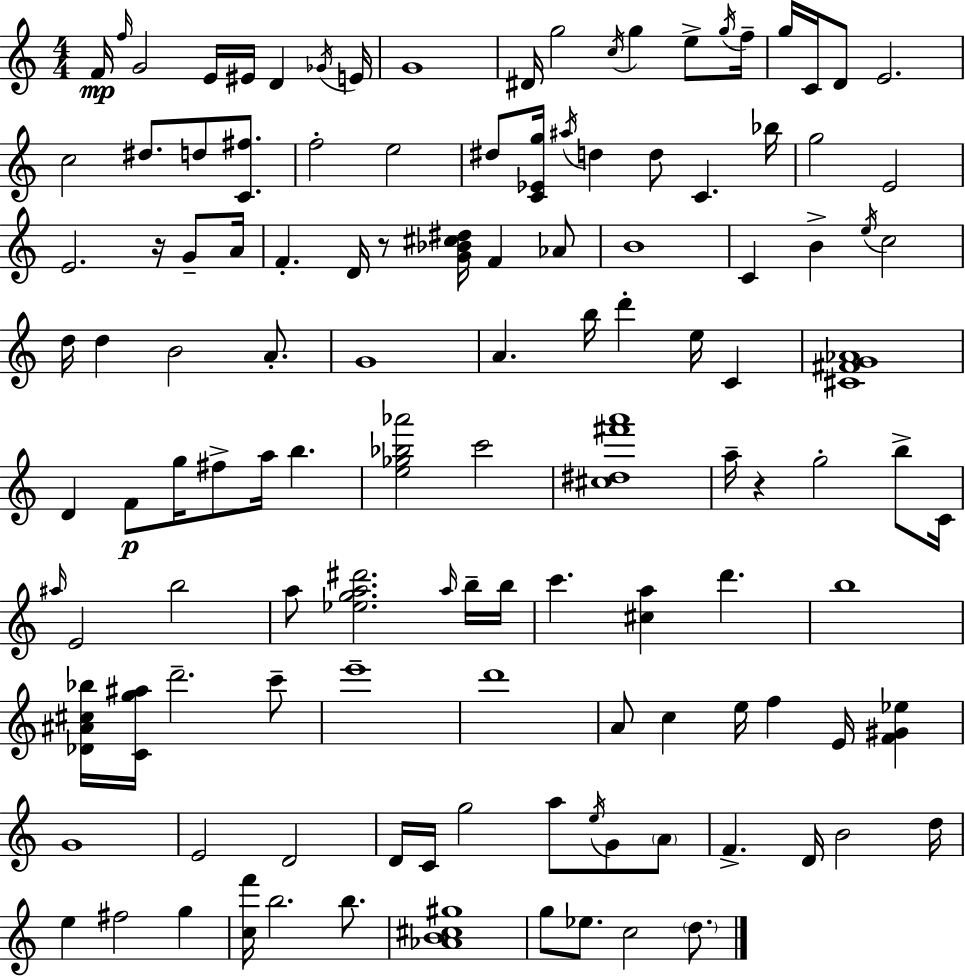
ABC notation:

X:1
T:
M:4/4
L:1/8
K:C
!mp!F/2 {f/2} G4 E/2 ^E/2 D2 {/_G/2} =E/2 | G8 | ^D/2 g4 {/c/2} g2 !accent!e {/g/2} !tenuto!f/2 | g/2 C/2 D E6 |
c4 ^d3/2 =d [C^f]3/2 | .f4 e4 | ^d [C_Eg]/2 {/^a/2} =d2 =d C3 _b/2 | g4 E4 |
E6 z/2 !tenuto!G A/2 | .F3 D/2 z [G_B^c^d]/2 F2 _A | B8 | C2 !accent!B2 {/e/2} c4 |
d/2 d2 B4 .A3/2 | G8 | A3 b/2 .d'2 e/2 C2 | [^C^FG_A]8 |
D2 !p!F g/2 !accent!^f a/2 b3 | [e_g_b_a']4 c'4 | [^c^d^f'a']8 | !tenuto!a/2 z2 .g4 !accent!b C/2 |
{^a/2} E4 b4 | a [_ega^d']6 {a/2} !tenuto!b/2 b/2 | c'3 [^ca]2 d'3 | b8 |
[_D^A^c_b]/2 [=Cg^a]/2 !tenuto!=d'6 !tenuto!=c' | !tenuto!e'8 | d'8 | A c2 e/2 f2 E/2 [F^G_e]2 |
G8 | E4 D4 | D/2 C/2 g4 a {/e/2} G A | !accent!F3 D/2 B4 d/2 |
e2 ^f4 g2 | [cf']/2 b6 b3/2 | [_AB^c^g]8 | g _e3/2 c4 d3/2 |]